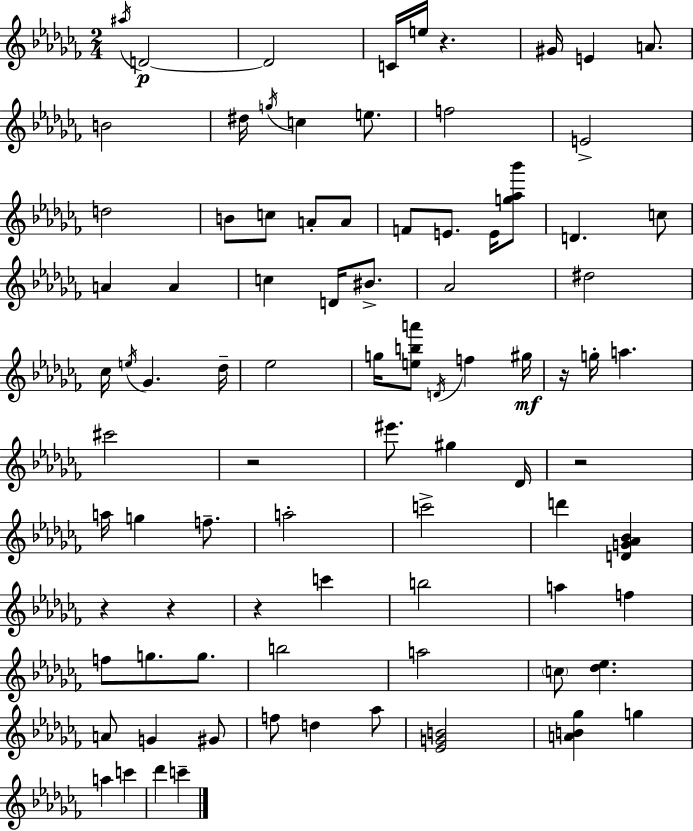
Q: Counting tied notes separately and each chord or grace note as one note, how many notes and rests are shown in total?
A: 87